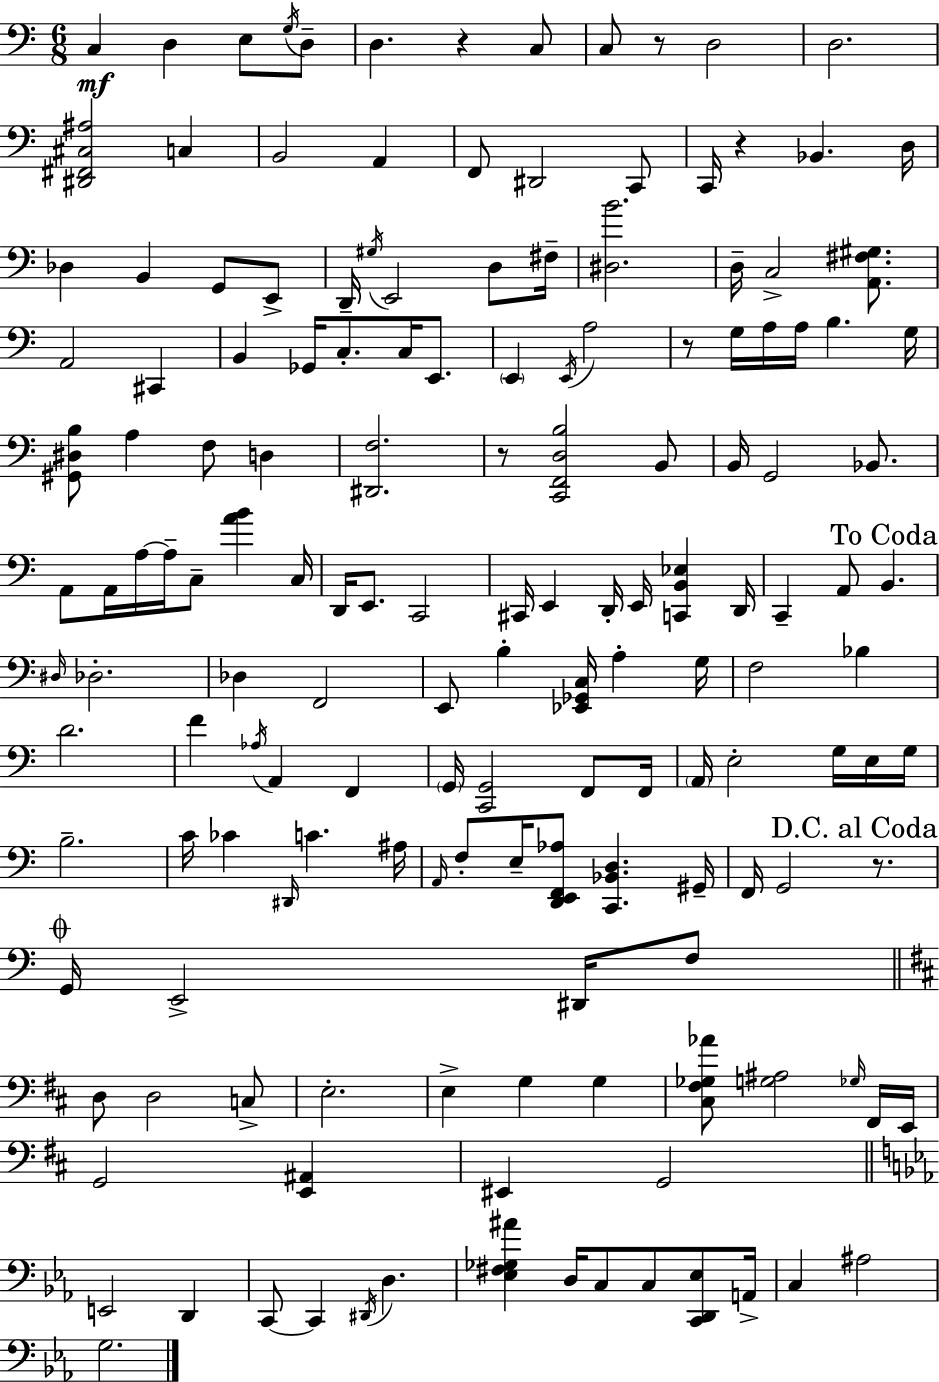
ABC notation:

X:1
T:
M:6/8
L:1/8
K:C clef=bass
!mf!C,2 D,2 E, {/G,/2} !tenuto!D, | D,3 z2 C, | C, z D,4 | D,6 |
[^D,,^F,,^C,^A,]4 =C,2 | B,,4 A,,2 | F,, ^D,,4 C,, | C,,/2 z2 _B,,3 D,/2 |
_D,2 B,,2 G,, !accent!E,, | !tenuto!D,,/2 {/^G,/2} E,,4 D, !tenuto!^F,/2 | [^D,B]6 | !tenuto!D,/2 !accent!C,4 [A,,^F,^G,]3/2 |
A,,4 ^C,,2 | B,,2 _G,,/2 .C,3/2 C,/2 E,,3/2 | E,,2 {/E,,/2} A,4 | z G,/2 A,/2 A,/2 B,3 G,/2 |
[^G,,^D,B,] A,2 F, =D,2 | [^D,,F,]6 | z [C,,F,,D,B,]4 B,, | B,,/2 G,,4 _B,,3/2 |
A,, A,,/2 A,/2- !tenuto!A,/2 !tenuto!C, [AB]2 C,/2 | D,,/2 E,,3/2 C,,4 | ^C,,/2 E,,2 .D,,/2 E,,/2 [=C,,B,,_E,]2 D,,/2 | !tenuto!C,,2 A,, B,,3 "^To Coda"|
{^D,/2} ._D,6 | _D,2 F,,4 | E,, .B,2 [_E,,_G,,C,]/2 .A,2 =G,/2 | F,4 _B,2 |
D6 | F2 {/_A,/2} =A,,2 F,,2 | G,,/2 [C,,G,,]4 F,, F,,/2 | A,,/2 .E,4 G,/2 E,/2 G,/2 |
!tenuto!B,6 | C/2 _C2 {^D,,/2} =C3 ^A,/2 | {A,,/2} .F, !tenuto!E,/2 [D,,E,,F,,_A,] [C,,_B,,D,]3 !tenuto!^G,,/2 | F,,/2 G,,4 z3/2 "^D.C. al Coda"|
!coda!G,,/2 !accent!E,,4 ^D,,/2 F, ||
K:D clef=bass
D, D,4 !accent!=C, | .E,6 | !accent!E,2 G,2 G,2 | [C,F,_G,_A] [=G,^A,]4 {_G,/2} F,,/2 E,,/2 |
G,,4 [E,,^A,,]2 | ^E,,2 G,,4 ||
K:Cm clef=bass
=E,,4 D,,2 | C,,- C,,2 {/^D,,/2} =D,3 | [E,^F,_G,^A]2 D,/2 C, C, [C,,D,,E,] !accent!=A,,/2 | C,2 ^A,4 |
G,6 |]